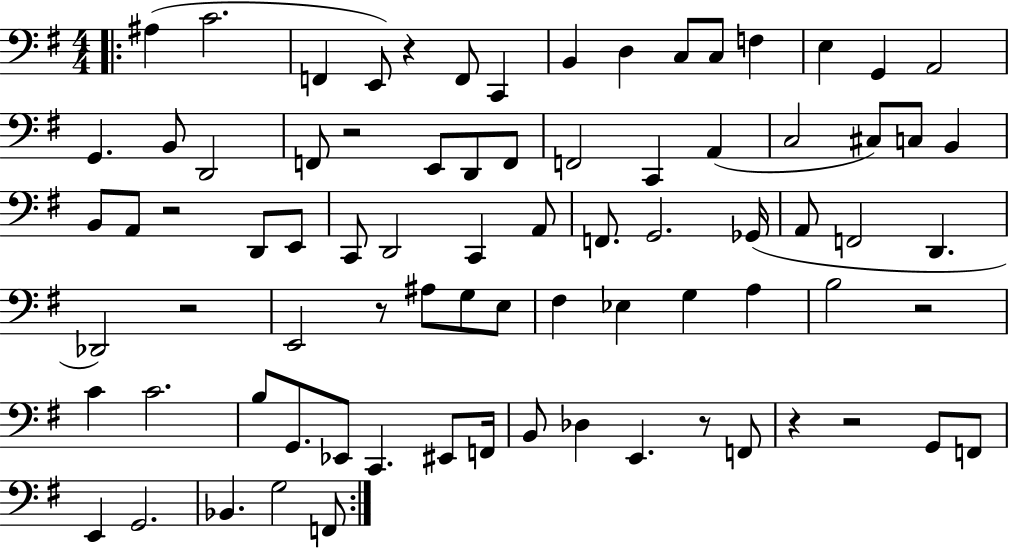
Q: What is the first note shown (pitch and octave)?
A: A#3